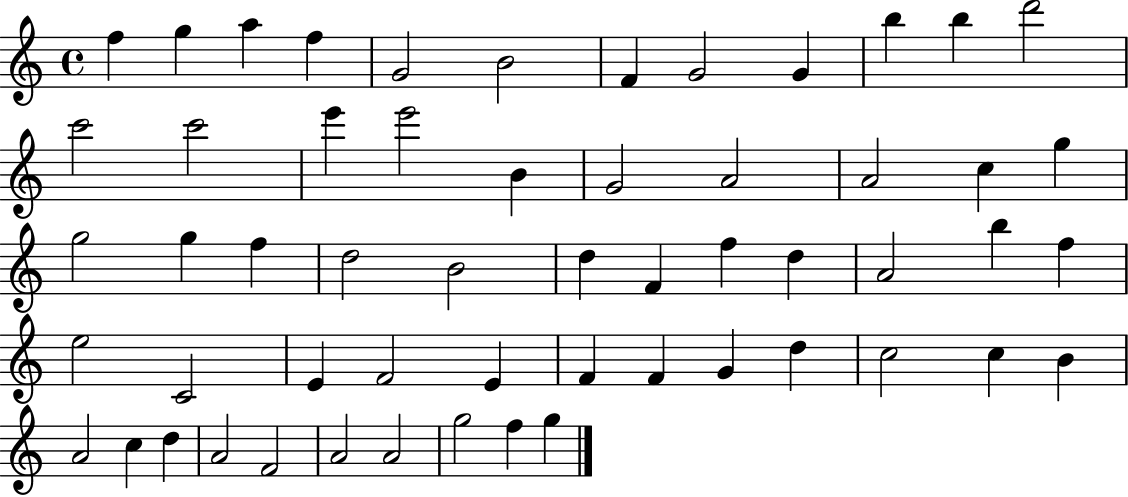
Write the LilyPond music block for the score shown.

{
  \clef treble
  \time 4/4
  \defaultTimeSignature
  \key c \major
  f''4 g''4 a''4 f''4 | g'2 b'2 | f'4 g'2 g'4 | b''4 b''4 d'''2 | \break c'''2 c'''2 | e'''4 e'''2 b'4 | g'2 a'2 | a'2 c''4 g''4 | \break g''2 g''4 f''4 | d''2 b'2 | d''4 f'4 f''4 d''4 | a'2 b''4 f''4 | \break e''2 c'2 | e'4 f'2 e'4 | f'4 f'4 g'4 d''4 | c''2 c''4 b'4 | \break a'2 c''4 d''4 | a'2 f'2 | a'2 a'2 | g''2 f''4 g''4 | \break \bar "|."
}